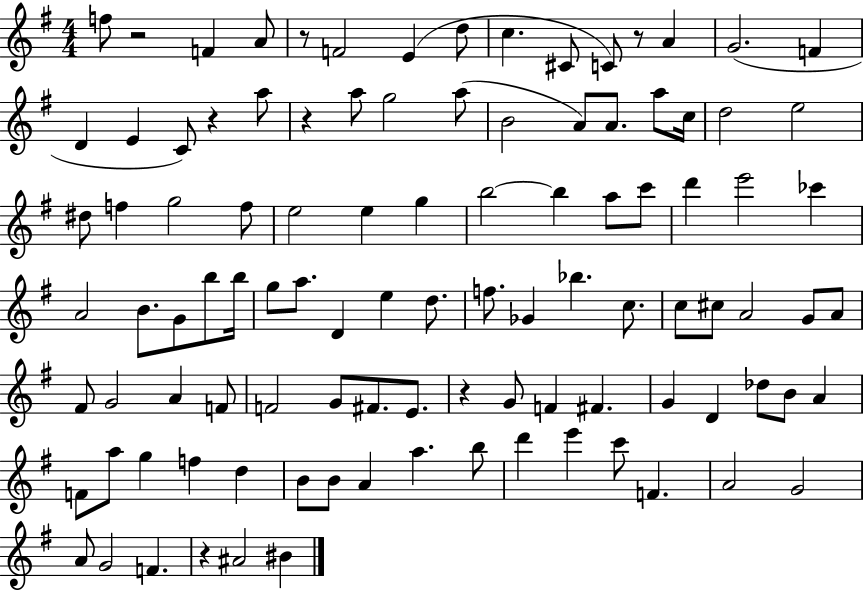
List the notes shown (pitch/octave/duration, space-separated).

F5/e R/h F4/q A4/e R/e F4/h E4/q D5/e C5/q. C#4/e C4/e R/e A4/q G4/h. F4/q D4/q E4/q C4/e R/q A5/e R/q A5/e G5/h A5/e B4/h A4/e A4/e. A5/e C5/s D5/h E5/h D#5/e F5/q G5/h F5/e E5/h E5/q G5/q B5/h B5/q A5/e C6/e D6/q E6/h Cb6/q A4/h B4/e. G4/e B5/e B5/s G5/e A5/e. D4/q E5/q D5/e. F5/e. Gb4/q Bb5/q. C5/e. C5/e C#5/e A4/h G4/e A4/e F#4/e G4/h A4/q F4/e F4/h G4/e F#4/e. E4/e. R/q G4/e F4/q F#4/q. G4/q D4/q Db5/e B4/e A4/q F4/e A5/e G5/q F5/q D5/q B4/e B4/e A4/q A5/q. B5/e D6/q E6/q C6/e F4/q. A4/h G4/h A4/e G4/h F4/q. R/q A#4/h B#4/q